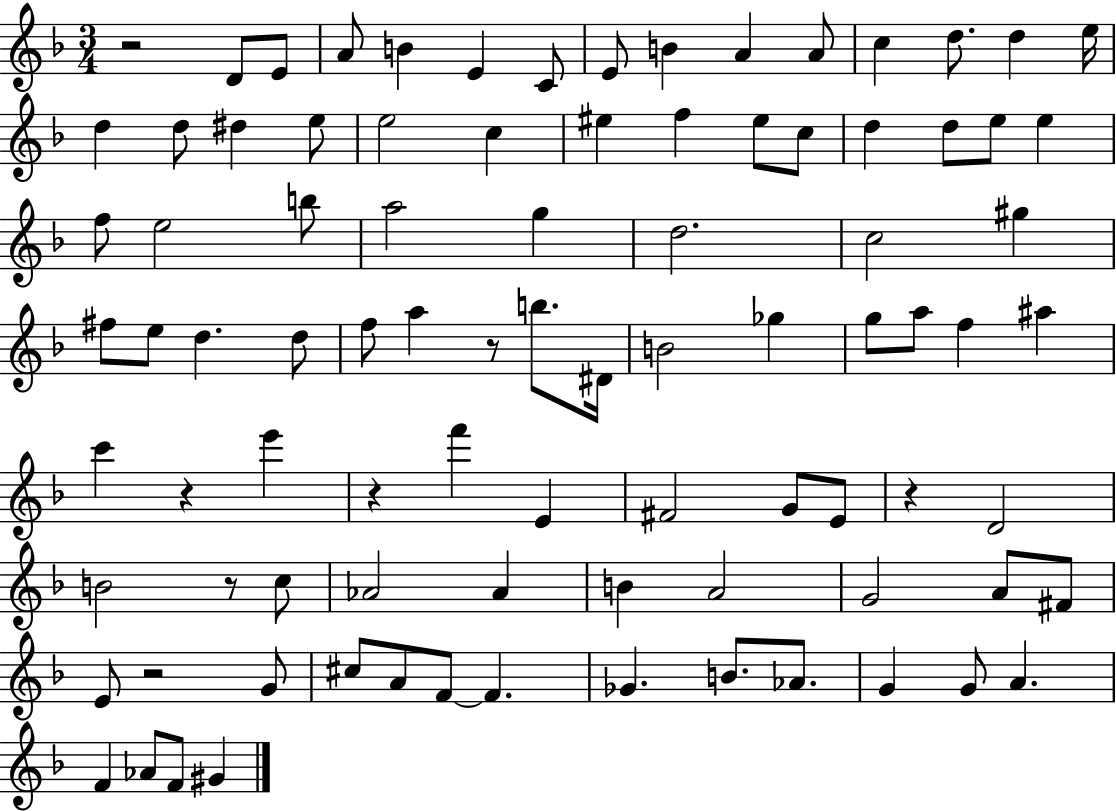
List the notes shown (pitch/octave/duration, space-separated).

R/h D4/e E4/e A4/e B4/q E4/q C4/e E4/e B4/q A4/q A4/e C5/q D5/e. D5/q E5/s D5/q D5/e D#5/q E5/e E5/h C5/q E#5/q F5/q E#5/e C5/e D5/q D5/e E5/e E5/q F5/e E5/h B5/e A5/h G5/q D5/h. C5/h G#5/q F#5/e E5/e D5/q. D5/e F5/e A5/q R/e B5/e. D#4/s B4/h Gb5/q G5/e A5/e F5/q A#5/q C6/q R/q E6/q R/q F6/q E4/q F#4/h G4/e E4/e R/q D4/h B4/h R/e C5/e Ab4/h Ab4/q B4/q A4/h G4/h A4/e F#4/e E4/e R/h G4/e C#5/e A4/e F4/e F4/q. Gb4/q. B4/e. Ab4/e. G4/q G4/e A4/q. F4/q Ab4/e F4/e G#4/q